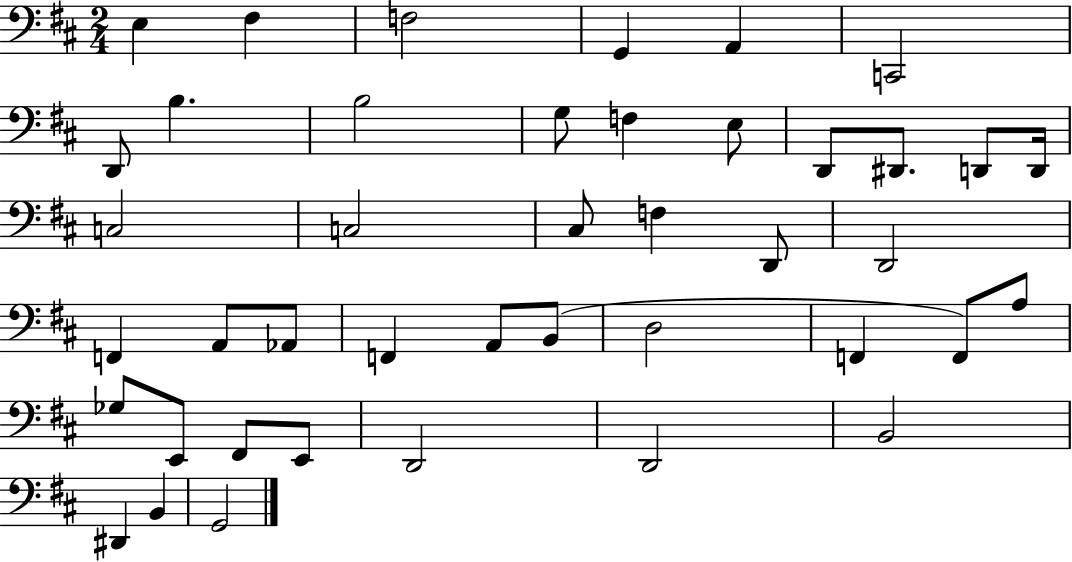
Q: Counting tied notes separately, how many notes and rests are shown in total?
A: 42